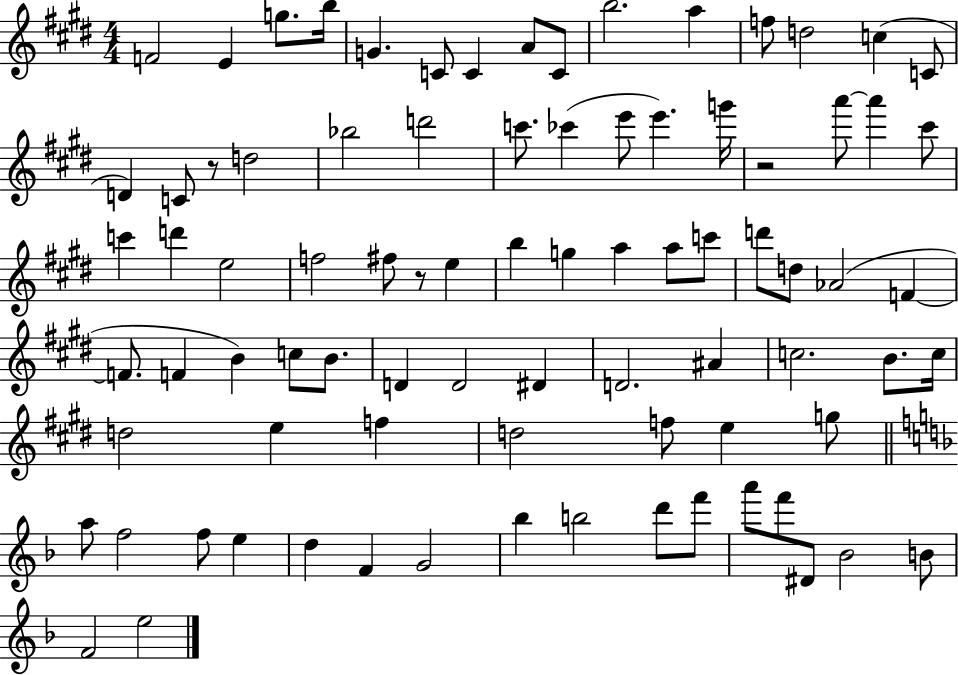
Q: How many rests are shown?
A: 3